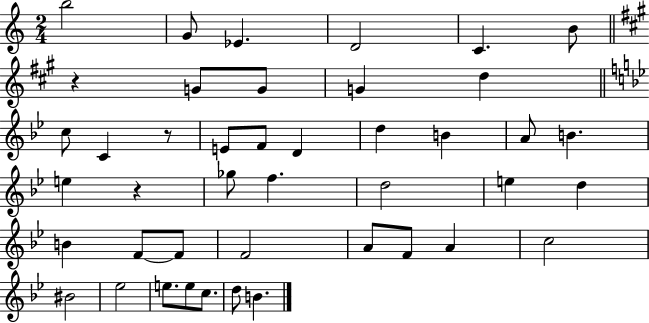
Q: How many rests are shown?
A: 3